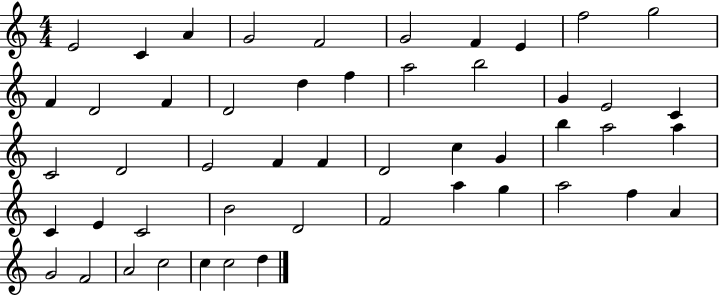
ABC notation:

X:1
T:
M:4/4
L:1/8
K:C
E4 C2 A2 | G4 F4 | G4 F2 E2 | f4 g4 |
F2 D4 F2 | D4 d2 f2 | a4 b4 | G2 E4 C2 |
C4 D4 | E4 F2 F2 | D4 c2 G2 | b2 a4 a2 |
C2 E2 C4 | B4 D4 | F4 a2 g2 | a4 f2 A2 |
G4 F4 | A4 c4 | c2 c4 d2 |]